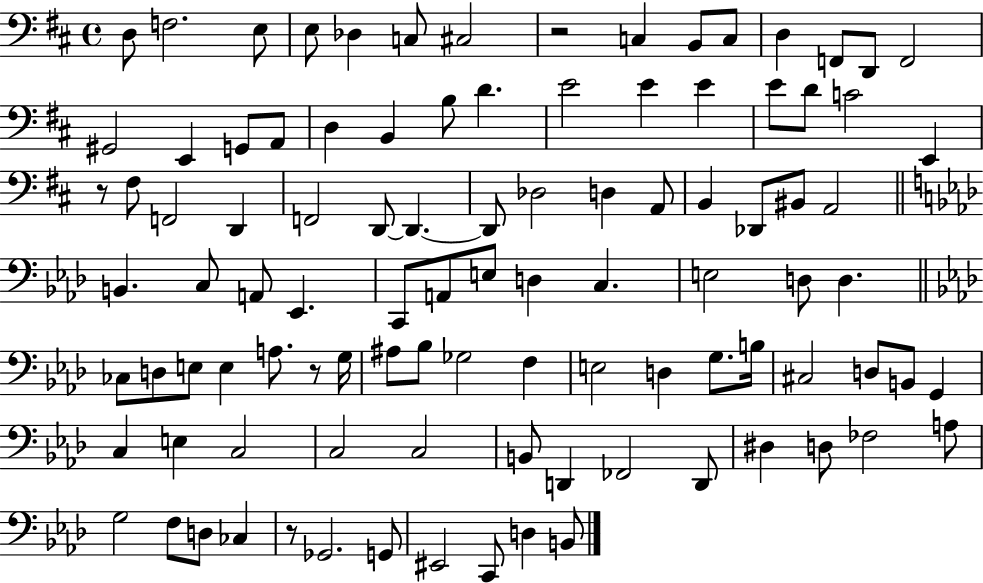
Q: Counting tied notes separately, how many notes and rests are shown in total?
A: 100